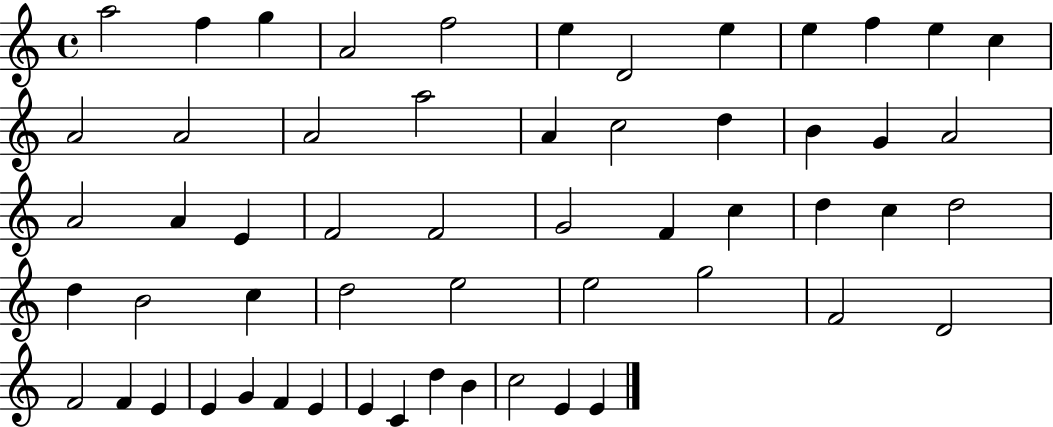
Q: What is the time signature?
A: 4/4